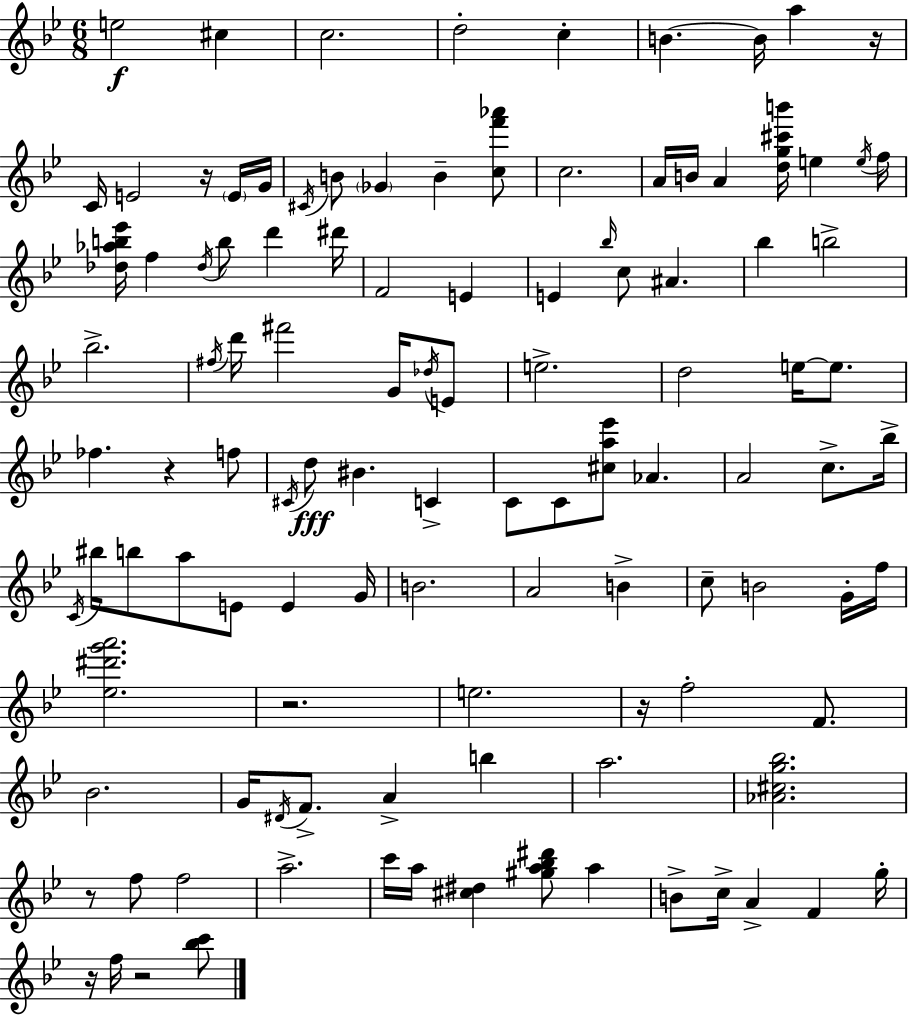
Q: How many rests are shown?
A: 8